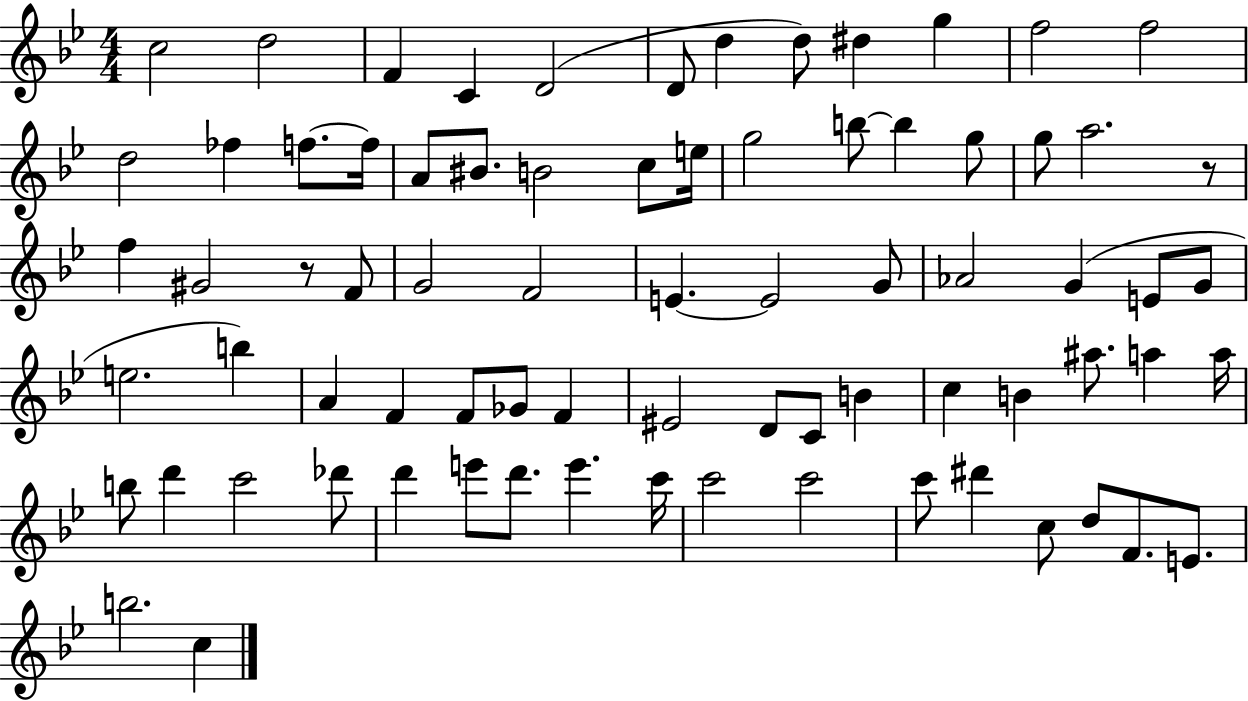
{
  \clef treble
  \numericTimeSignature
  \time 4/4
  \key bes \major
  c''2 d''2 | f'4 c'4 d'2( | d'8 d''4 d''8) dis''4 g''4 | f''2 f''2 | \break d''2 fes''4 f''8.~ f''16 | a'8 bis'8. b'2 c''8 e''16 | g''2 b''8~ b''4 g''8 | g''8 a''2. r8 | \break f''4 gis'2 r8 f'8 | g'2 f'2 | e'4.~ e'2 g'8 | aes'2 g'4( e'8 g'8 | \break e''2. b''4) | a'4 f'4 f'8 ges'8 f'4 | eis'2 d'8 c'8 b'4 | c''4 b'4 ais''8. a''4 a''16 | \break b''8 d'''4 c'''2 des'''8 | d'''4 e'''8 d'''8. e'''4. c'''16 | c'''2 c'''2 | c'''8 dis'''4 c''8 d''8 f'8. e'8. | \break b''2. c''4 | \bar "|."
}